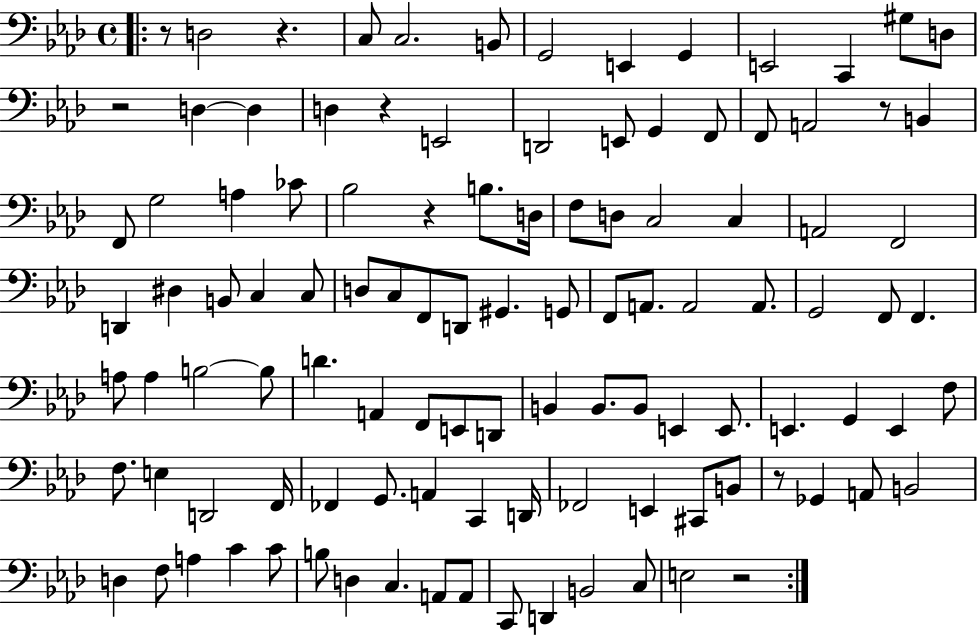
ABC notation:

X:1
T:
M:C
L:1/8
K:Ab clef=bass
|: z =D,4 z3 | C, C,6 =B,, | G,,4 =E,,2 G,,2 | =E,,4 C,,2 ^G, =D, |
z4 =D,2- =D,2 | =D,2 z2 =E,,4 | =D,,4 =E,, G,,2 F,, | F,, =A,,4 z =B,,2 |
F,, G,4 =A,2 _C | B,4 z2 =B,3/2 =D,/2 | F, =D, C,4 C,2 | =A,,4 F,,4 |
=D,,2 ^D,2 =B,, C,2 C, | =D, C, F,, =D,, ^G,,3 =G,, | F,, =A,,3/2 =A,,4 =A,,3/2 | G,,4 F,, F,,3 |
=A, =A,2 =B,4- =B, | =D3 =A,,2 F,, =E,, =D,, | =B,,2 =B,,3/2 =B,, =E,,2 =E,,3/2 | =E,,3 G,,2 =E,,2 F, |
F,3/2 =E,2 =D,,4 F,,/2 | _F,,2 G,,3/2 =A,,2 C,,2 =D,,/2 | _F,,4 =E,,2 ^C,, =B,, | z _G,,2 =A,, =B,,4 |
=D,2 F, =A,2 C2 C | =B, =D,2 C,3 =A,, =A,, | C,, =D,,2 =B,,4 C, | =E,4 z4 :|